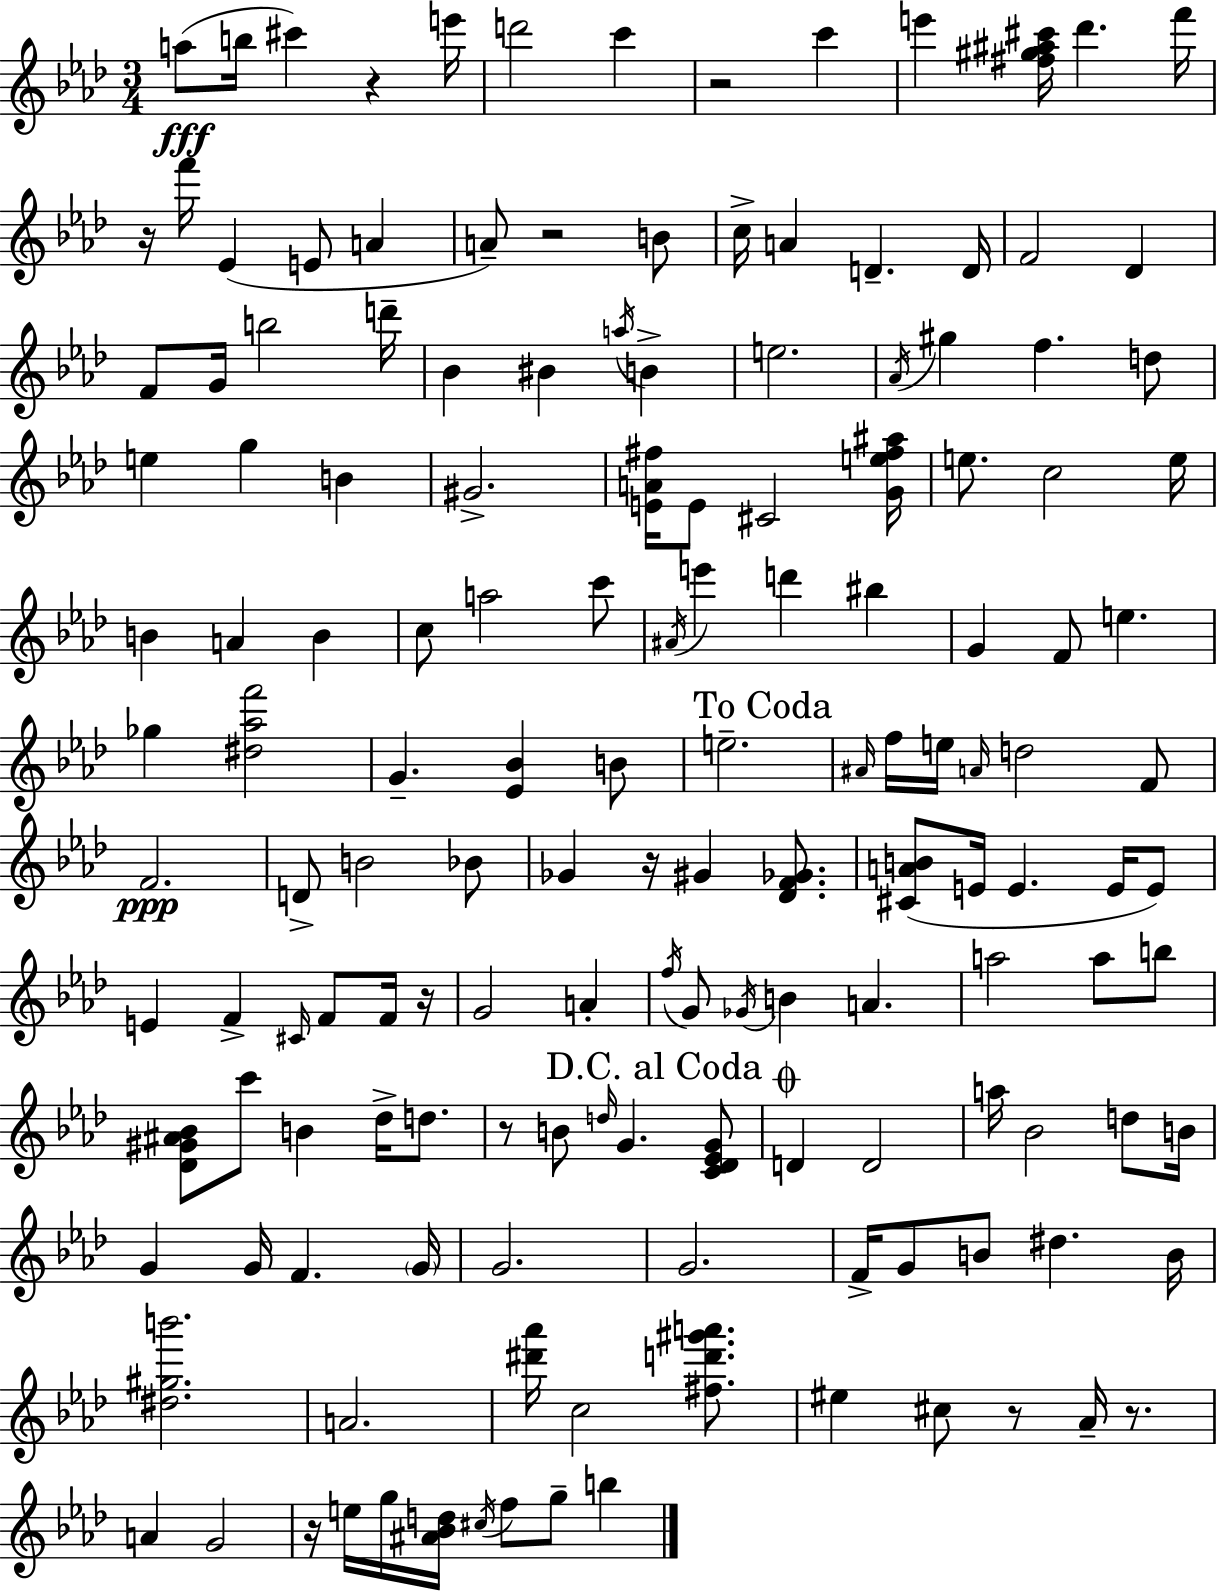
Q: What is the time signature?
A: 3/4